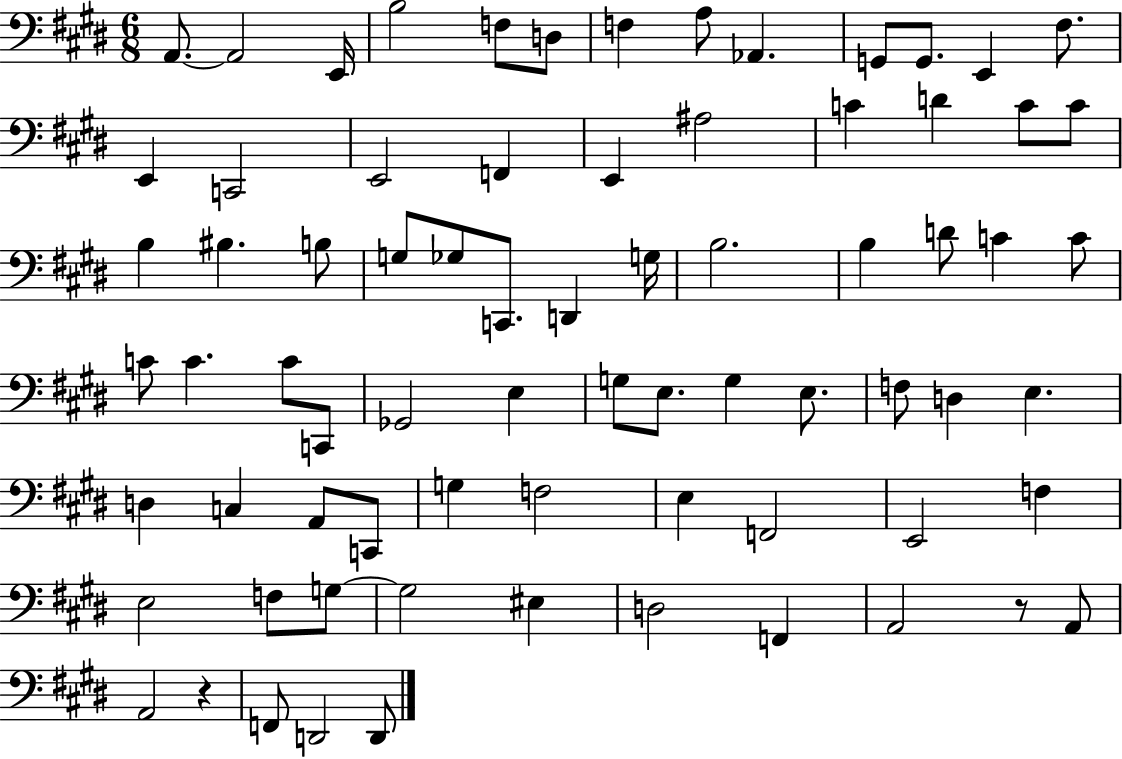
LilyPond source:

{
  \clef bass
  \numericTimeSignature
  \time 6/8
  \key e \major
  a,8.~ a,2 e,16 | b2 f8 d8 | f4 a8 aes,4. | g,8 g,8. e,4 fis8. | \break e,4 c,2 | e,2 f,4 | e,4 ais2 | c'4 d'4 c'8 c'8 | \break b4 bis4. b8 | g8 ges8 c,8. d,4 g16 | b2. | b4 d'8 c'4 c'8 | \break c'8 c'4. c'8 c,8 | ges,2 e4 | g8 e8. g4 e8. | f8 d4 e4. | \break d4 c4 a,8 c,8 | g4 f2 | e4 f,2 | e,2 f4 | \break e2 f8 g8~ | g2 eis4 | d2 f,4 | a,2 r8 a,8 | \break a,2 r4 | f,8 d,2 d,8 | \bar "|."
}